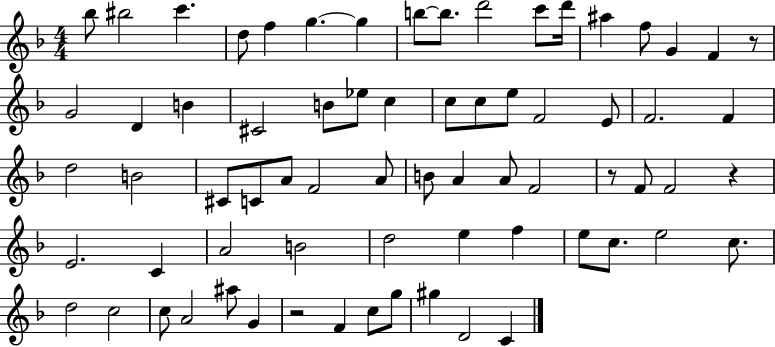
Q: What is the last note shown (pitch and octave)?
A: C4